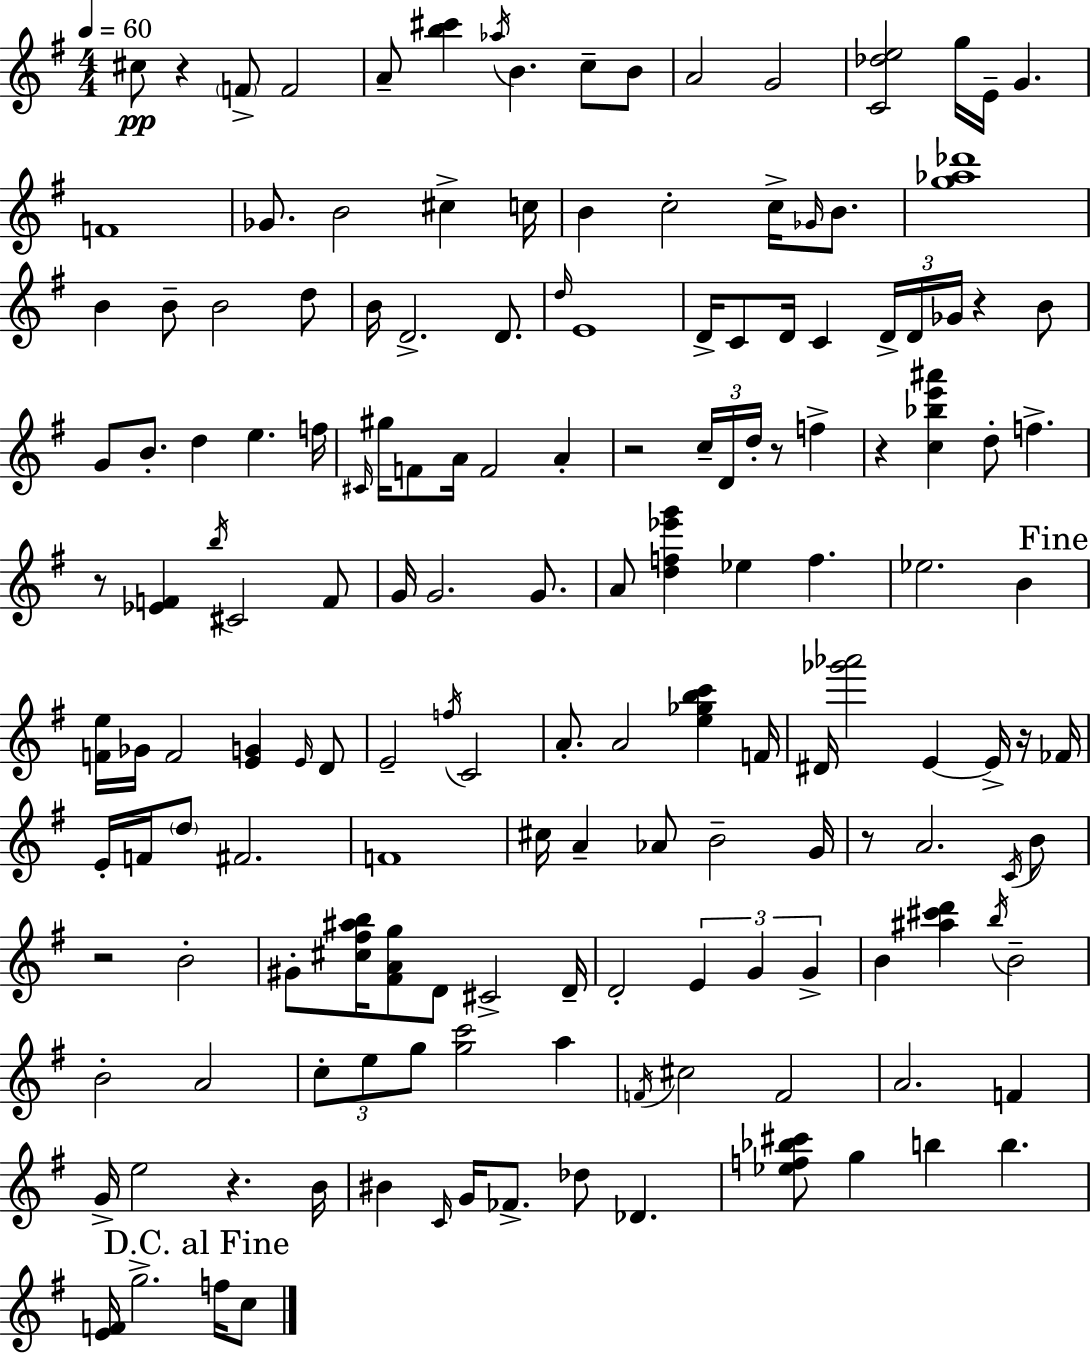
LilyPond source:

{
  \clef treble
  \numericTimeSignature
  \time 4/4
  \key g \major
  \tempo 4 = 60
  cis''8\pp r4 \parenthesize f'8-> f'2 | a'8-- <b'' cis'''>4 \acciaccatura { aes''16 } b'4. c''8-- b'8 | a'2 g'2 | <c' des'' e''>2 g''16 e'16-- g'4. | \break f'1 | ges'8. b'2 cis''4-> c''16 | b'4 c''2-. c''16-> \grace { ges'16 } b'8. | <g'' aes'' des'''>1 | \break b'4 b'8-- b'2 d''8 | b'16 d'2.-> d'8. | \grace { d''16 } e'1 | d'16-> c'8 d'16 c'4 \tuplet 3/2 { d'16-> d'16 ges'16 } r4 b'8 | \break g'8 b'8.-. d''4 e''4. f''16 | \grace { cis'16 } gis''16 f'8 a'16 f'2 a'4-. | r2 \tuplet 3/2 { c''16-- d'16 d''16-. } r8 f''4-> | r4 <c'' bes'' e''' ais'''>4 d''8-. f''4.-> | \break r8 <ees' f'>4 \acciaccatura { b''16 } cis'2 f'8 | g'16 g'2. g'8. | a'8 <d'' f'' ees''' g'''>4 ees''4 f''4. | ees''2. b'4 | \break \once \override Score.RehearsalMark.break-visibility = #begin-of-line-invisible \once \override Score.RehearsalMark.self-alignment-X = #RIGHT \mark "Fine" <f' e''>16 ges'16 f'2 <e' g'>4 \grace { e'16 } d'8 | e'2-- \acciaccatura { f''16 } c'2 | a'8.-. a'2 <e'' ges'' b'' c'''>4 f'16 | dis'16 <ges''' aes'''>2 e'4~ e'16-> r16 fes'16 | \break e'16-. f'16 \parenthesize d''8 fis'2. | f'1 | cis''16 a'4-- aes'8 b'2-- g'16 | r8 a'2. \acciaccatura { c'16 } b'8 | \break r2 b'2-. | gis'8-. <cis'' fis'' ais'' b''>16 <fis' a' g''>8 d'8 cis'2-> d'16-- | d'2-. \tuplet 3/2 { e'4 g'4 g'4-> } | b'4 <ais'' cis''' d'''>4 \acciaccatura { b''16 } b'2-- | \break b'2-. a'2 | \tuplet 3/2 { c''8-. e''8 g''8 } <g'' c'''>2 a''4 | \acciaccatura { f'16 } cis''2 f'2 | a'2. f'4 | \break g'16-> e''2 r4. b'16 | bis'4 \grace { c'16 } g'16 fes'8.-> des''8 des'4. | <ees'' f'' bes'' cis'''>8 g''4 b''4 b''4. | <e' f'>16 g''2.-> f''16 c''8 | \break \once \override Score.RehearsalMark.break-visibility = #begin-of-line-invisible \once \override Score.RehearsalMark.self-alignment-X = #RIGHT \mark "D.C. al Fine" \bar "|."
}